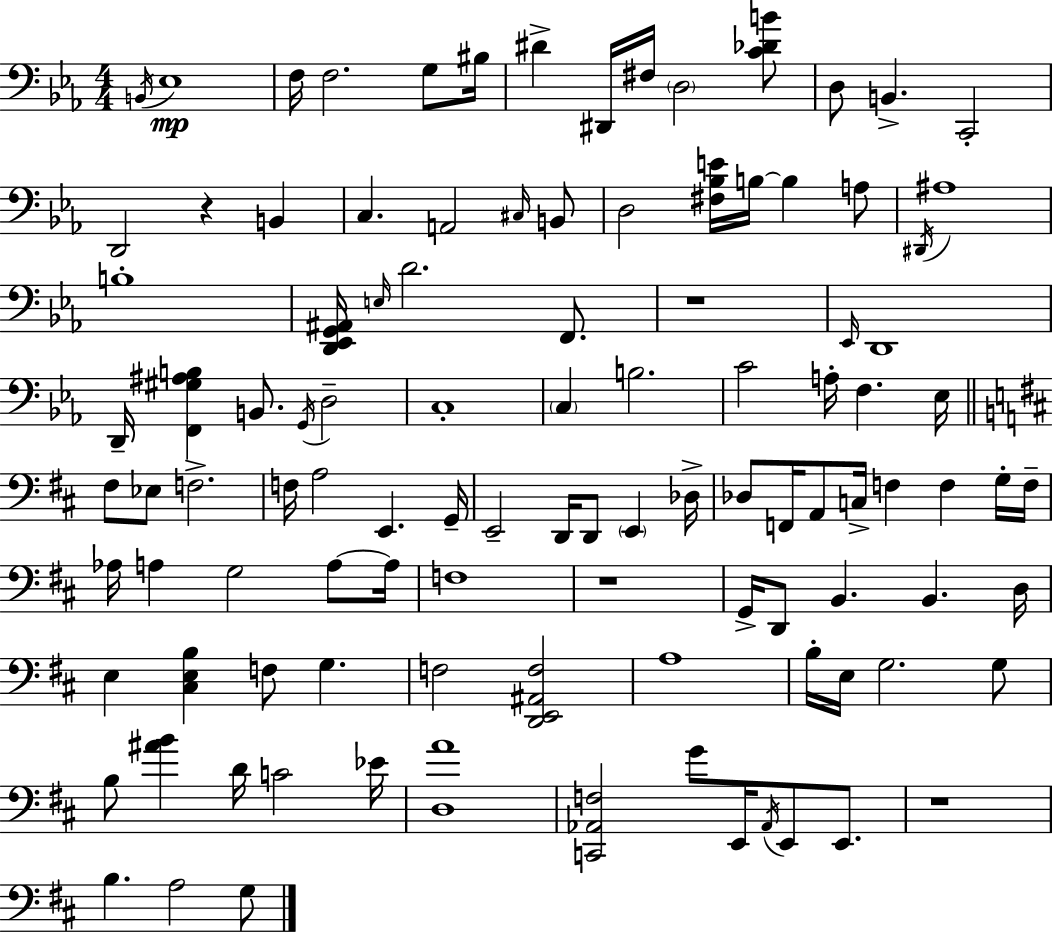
{B2/s} Eb3/w F3/s F3/h. G3/e B#3/s D#4/q D#2/s F#3/s D3/h [C4,Db4,B4]/e D3/e B2/q. C2/h D2/h R/q B2/q C3/q. A2/h {C#3/s} B2/e D3/h [F#3,Bb3,E4]/s B3/s B3/q A3/e {D#2/s} A#3/w B3/w [D2,Eb2,G2,A#2]/s {E3/s} D4/h. F2/e. R/w {Eb2/s} D2/w D2/s [F2,G#3,A#3,B3]/q B2/e. {G2/s} D3/h C3/w C3/q B3/h. C4/h A3/s F3/q. Eb3/s F#3/e Eb3/e F3/h. F3/s A3/h E2/q. G2/s E2/h D2/s D2/e E2/q Db3/s Db3/e F2/s A2/e C3/s F3/q F3/q G3/s F3/s Ab3/s A3/q G3/h A3/e A3/s F3/w R/w G2/s D2/e B2/q. B2/q. D3/s E3/q [C#3,E3,B3]/q F3/e G3/q. F3/h [D2,E2,A#2,F3]/h A3/w B3/s E3/s G3/h. G3/e B3/e [A#4,B4]/q D4/s C4/h Eb4/s [D3,A4]/w [C2,Ab2,F3]/h G4/e E2/s {Ab2/s} E2/e E2/e. R/w B3/q. A3/h G3/e